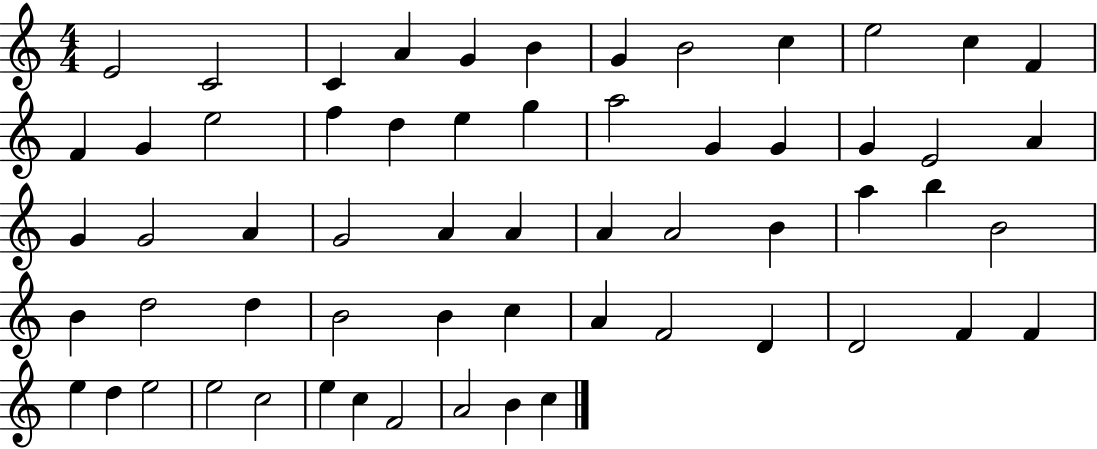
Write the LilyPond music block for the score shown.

{
  \clef treble
  \numericTimeSignature
  \time 4/4
  \key c \major
  e'2 c'2 | c'4 a'4 g'4 b'4 | g'4 b'2 c''4 | e''2 c''4 f'4 | \break f'4 g'4 e''2 | f''4 d''4 e''4 g''4 | a''2 g'4 g'4 | g'4 e'2 a'4 | \break g'4 g'2 a'4 | g'2 a'4 a'4 | a'4 a'2 b'4 | a''4 b''4 b'2 | \break b'4 d''2 d''4 | b'2 b'4 c''4 | a'4 f'2 d'4 | d'2 f'4 f'4 | \break e''4 d''4 e''2 | e''2 c''2 | e''4 c''4 f'2 | a'2 b'4 c''4 | \break \bar "|."
}